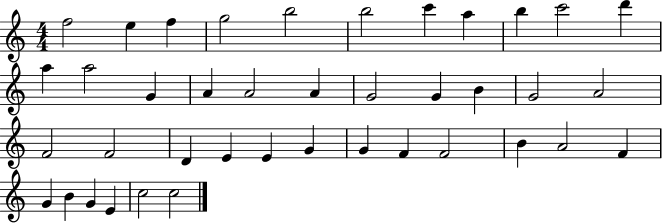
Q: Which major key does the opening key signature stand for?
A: C major